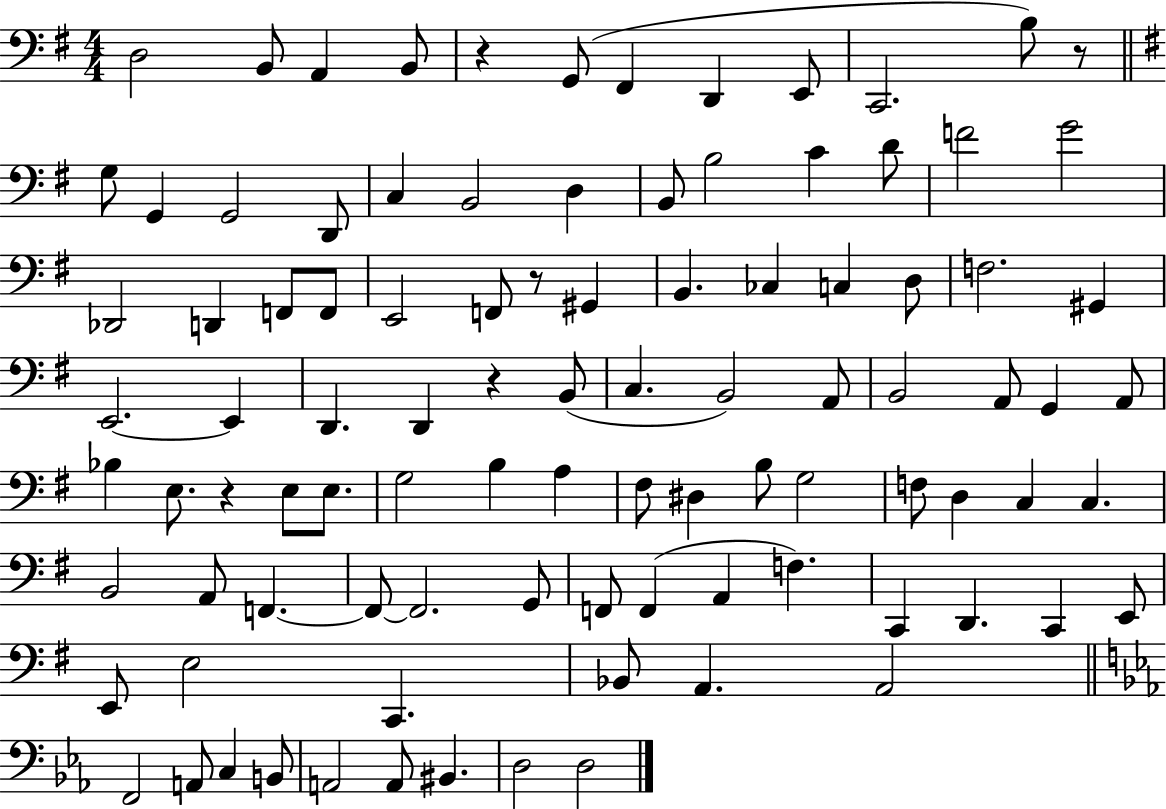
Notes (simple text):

D3/h B2/e A2/q B2/e R/q G2/e F#2/q D2/q E2/e C2/h. B3/e R/e G3/e G2/q G2/h D2/e C3/q B2/h D3/q B2/e B3/h C4/q D4/e F4/h G4/h Db2/h D2/q F2/e F2/e E2/h F2/e R/e G#2/q B2/q. Cb3/q C3/q D3/e F3/h. G#2/q E2/h. E2/q D2/q. D2/q R/q B2/e C3/q. B2/h A2/e B2/h A2/e G2/q A2/e Bb3/q E3/e. R/q E3/e E3/e. G3/h B3/q A3/q F#3/e D#3/q B3/e G3/h F3/e D3/q C3/q C3/q. B2/h A2/e F2/q. F2/e F2/h. G2/e F2/e F2/q A2/q F3/q. C2/q D2/q. C2/q E2/e E2/e E3/h C2/q. Bb2/e A2/q. A2/h F2/h A2/e C3/q B2/e A2/h A2/e B#2/q. D3/h D3/h